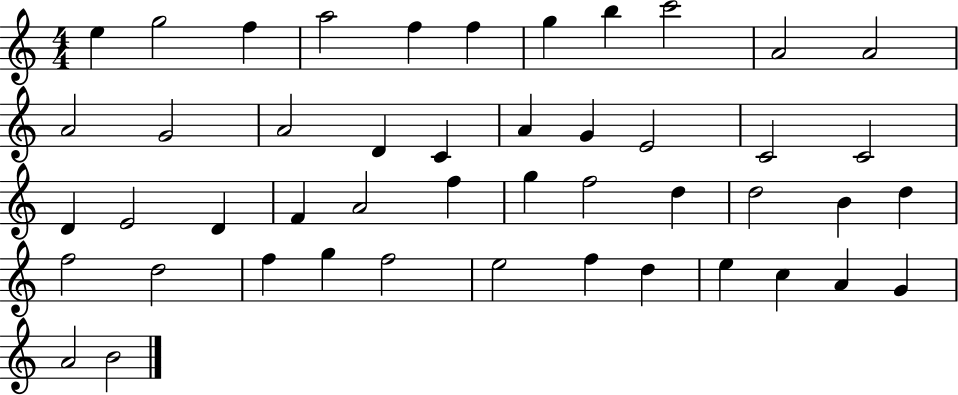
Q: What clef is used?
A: treble